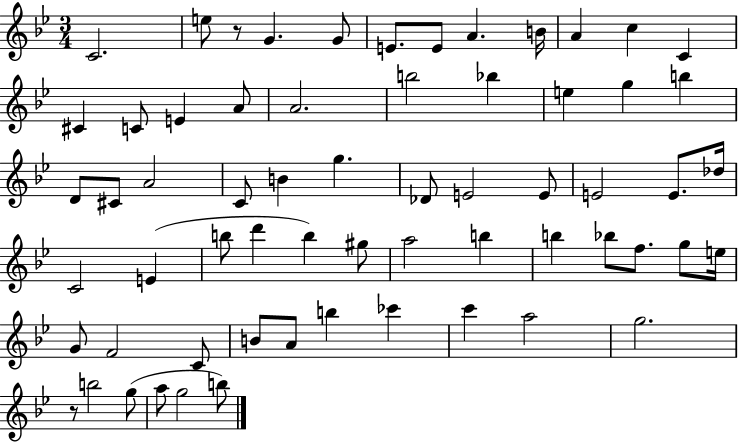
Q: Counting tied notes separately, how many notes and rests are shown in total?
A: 63